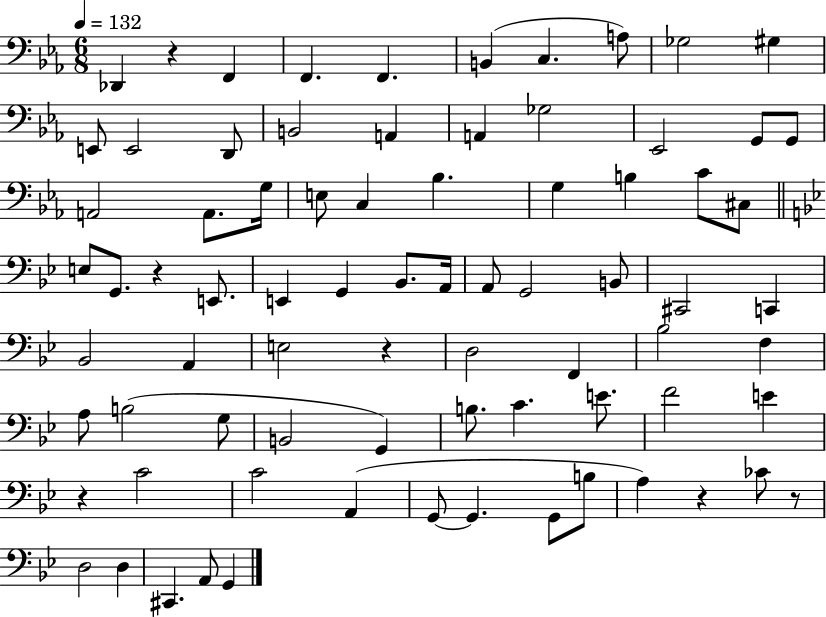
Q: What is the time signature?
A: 6/8